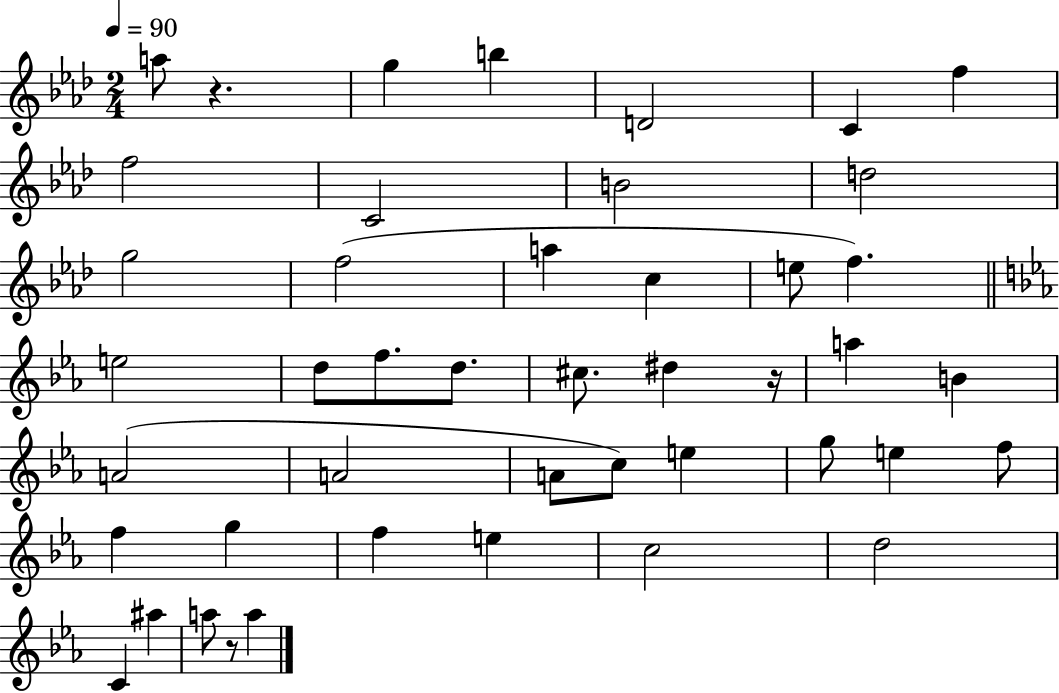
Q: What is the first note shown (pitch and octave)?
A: A5